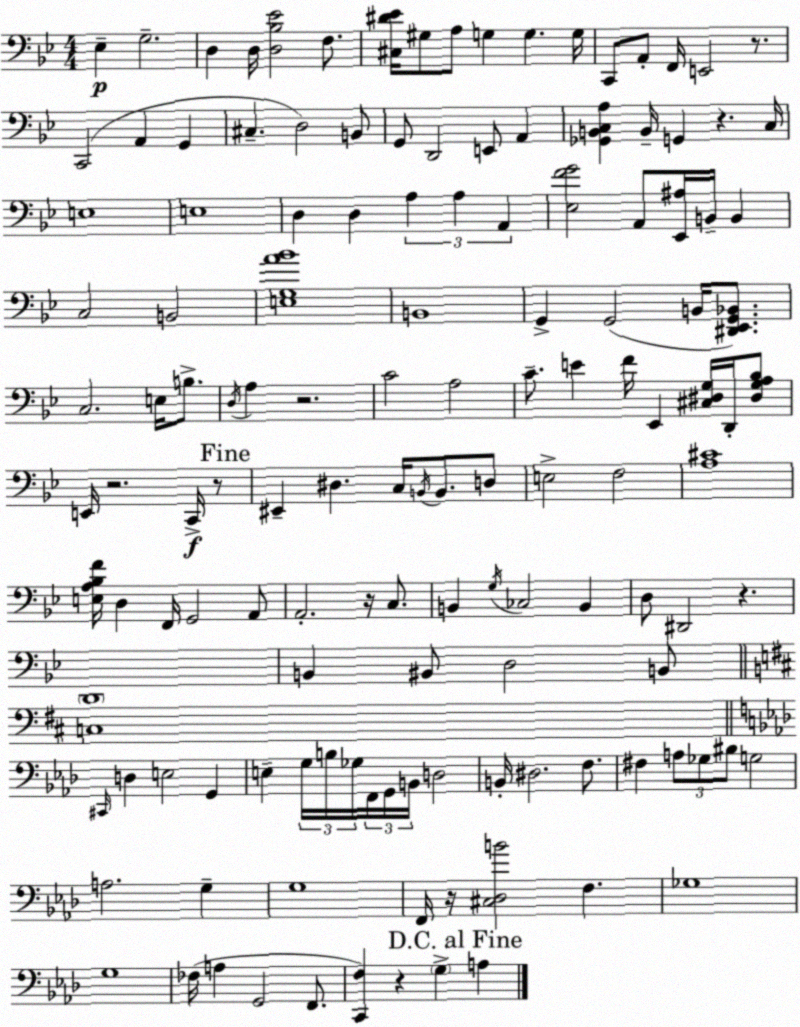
X:1
T:
M:4/4
L:1/8
K:Gm clef=bass
!p!!tenuto!E,2 !tenuto!G,6 | D,2 D,/2 [D,B,E]4 F,3/2 | [^C,^DE]/2 ^G, A, =G,2 =G,3 =G,/2 | C,, .A,, F,,/2 =E,,4 z3/2 |
(C,,4 A,,2 G,,2 | !tenuto!^C,3 D,4) =B,, | G,, D,,4 =E,, A,,2 | [_G,,=B,,C,A,]2 !tenuto!=B,,/2 =G,,2 z3 C,/2 |
=E,8 | =E,8 | D,2 D,2 (3A,2 A,2 A,,2 | [E,FG]4 A,, [E,,^A,]/2 !tenuto!=B,,/2 =B,,2 |
C,4 =B,,4 | [=E,G,AB]8 | =B,,8 | !accent!G,,2 (G,,4 =B,,/2 [^D,,E,,G,,_B,,]3/2) |
C,6 =E,/2 !accent!=B,3/2 | {/D,/2} A,2 z6 | C4 A,4 | !tenuto!C3/2 =E2 F/2 _E,,2 [^C,^D,G,]/2 .=D,,/2 [^D,G,A,B,] |
=E,,/2 z6 !f!!accent!C,,/2 z "^Fine"| !tenuto!^E,,2 ^D,3 C,/2 {/=B,,/2} =B,,3/2 =D, | !accent!=E,4 F,4 | [A,^C]8 |
[=E,A,B,F]/2 D,2 F,,/2 G,,4 A,, | .A,,6 z/2 C,3/2 | =B,,2 {/G,/2} _C,4 =B,,2 | D, ^D,,4 z3 |
D,,8 | =B,,2 ^B,, D,4 =B,, ||
K:D clef=bass
=C,8 ||
K:Ab clef=bass
{^C,,/2} =D,2 =E,4 G,,2 | !tenuto!=E,2 (3G,/2 =B,/2 _G,/2 (3F,,/2 =G,,/2 =B,,/2 =D,4 | .=B,,/2 ^D,6 F,3/2 | ^F,2 (3=A, _G, ^B, =G,4 |
=A,6 !tenuto!G,2 | G,8 | F,,/2 z/2 [^C,D,=B]4 F,3 | _G,8 |
G,8 | (_F,/2 =A,2 G,,4 =F,,3/2 | [C,,F,]2) z2 !accent!G,2 =A,2 "^D.C. al Fine"|]